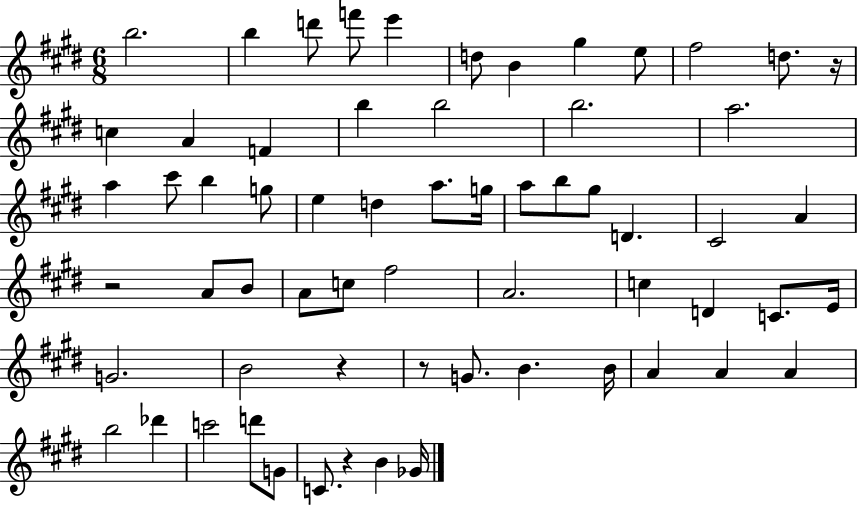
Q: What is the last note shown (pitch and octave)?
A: Gb4